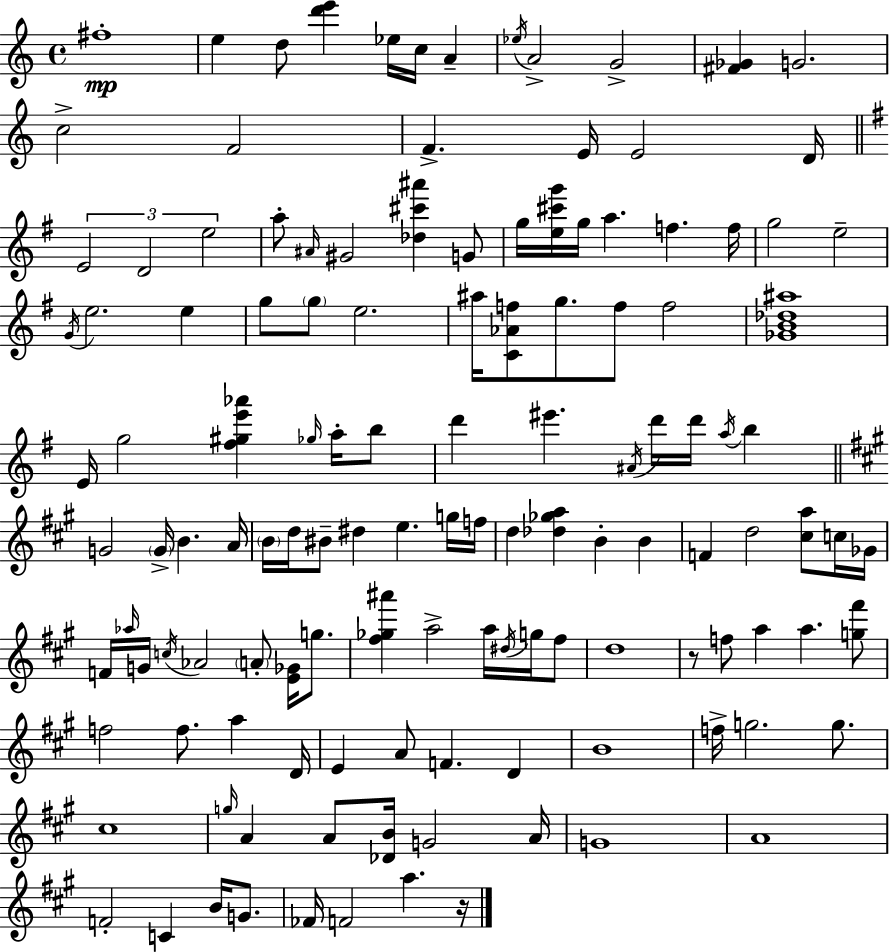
{
  \clef treble
  \time 4/4
  \defaultTimeSignature
  \key a \minor
  fis''1-.\mp | e''4 d''8 <d''' e'''>4 ees''16 c''16 a'4-- | \acciaccatura { ees''16 } a'2-> g'2-> | <fis' ges'>4 g'2. | \break c''2-> f'2 | f'4.-> e'16 e'2 d'16 | \bar "||" \break \key e \minor \tuplet 3/2 { e'2 d'2 e''2 } | a''8-. \grace { ais'16 } gis'2 <des'' cis''' ais'''>4 g'8 | g''16 <e'' cis''' g'''>16 g''16 a''4. f''4. f''16 | g''2 e''2-- | \break \acciaccatura { g'16 } e''2. e''4 | g''8 \parenthesize g''8 e''2. | ais''16 <c' aes' f''>8 g''8. f''8 f''2 | <ges' b' des'' ais''>1 | \break e'16 g''2 <fis'' gis'' e''' aes'''>4 \grace { ges''16 } a''16-. b''8 | d'''4 eis'''4. \acciaccatura { ais'16 } d'''16 d'''16 \acciaccatura { a''16 } b''4 | \bar "||" \break \key a \major g'2 \parenthesize g'16-> b'4. a'16 | \parenthesize b'16 d''16 bis'8-- dis''4 e''4. g''16 f''16 | d''4 <des'' ges'' a''>4 b'4-. b'4 | f'4 d''2 <cis'' a''>8 c''16 ges'16 | \break f'16 \grace { aes''16 } g'16 \acciaccatura { c''16 } aes'2 \parenthesize a'8-. <e' ges'>16 g''8. | <fis'' ges'' ais'''>4 a''2-> a''16 \acciaccatura { dis''16 } g''16 fis''8 | d''1 | r8 f''8 a''4 a''4. <g'' fis'''>8 | \break f''2 f''8. a''4 d'16 | e'4 a'8 f'4. d'4 | b'1 | f''16-> g''2. g''8. | \break cis''1 | \grace { g''16 } a'4 a'8 <des' b'>16 g'2 a'16 | g'1 | a'1 | \break f'2-. c'4 b'16 g'8. | fes'16 f'2 a''4. r16 | \bar "|."
}